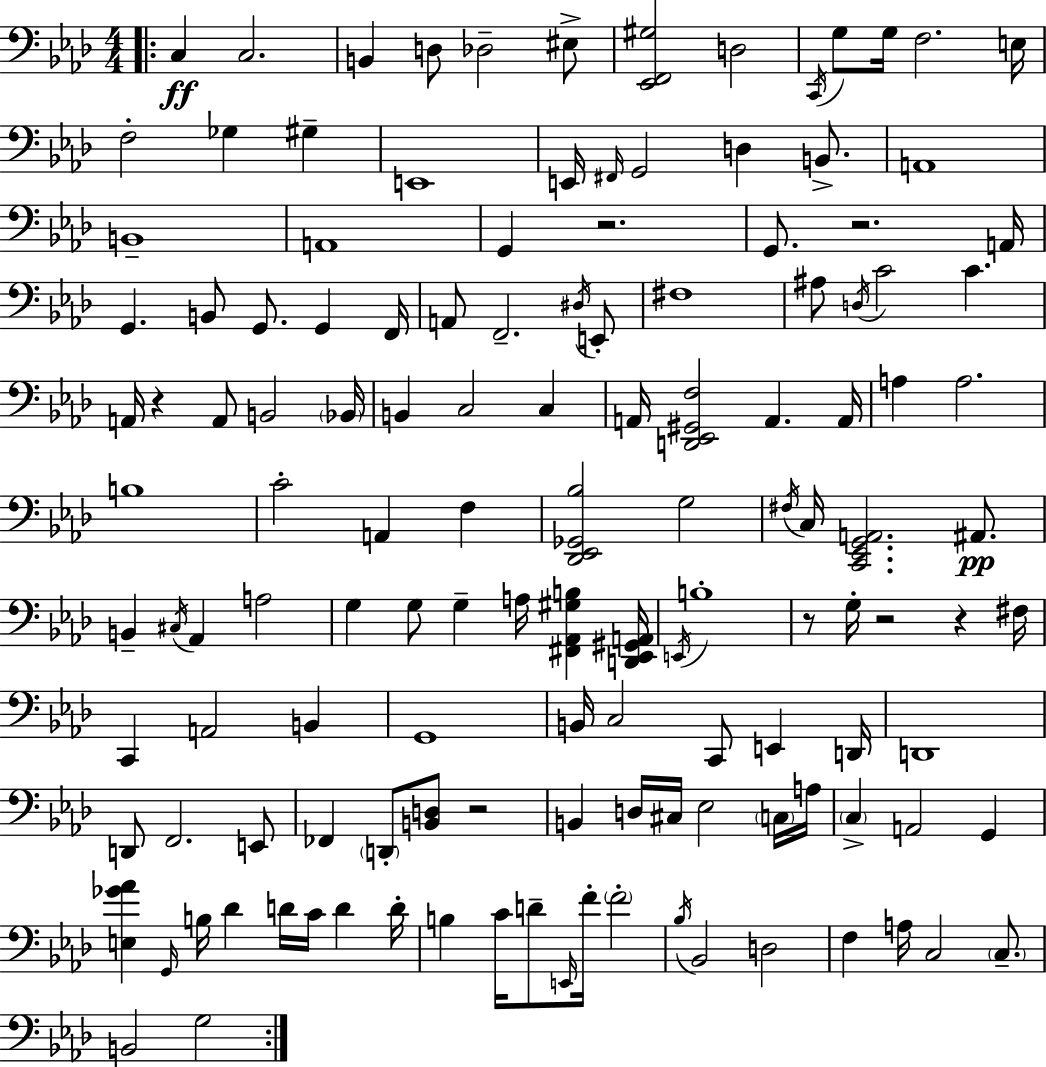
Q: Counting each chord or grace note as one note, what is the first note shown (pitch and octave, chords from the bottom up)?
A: C3